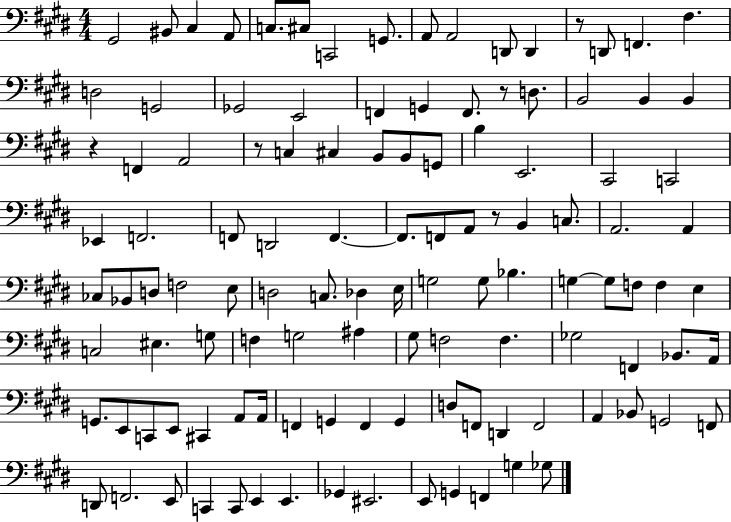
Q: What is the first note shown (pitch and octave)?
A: G#2